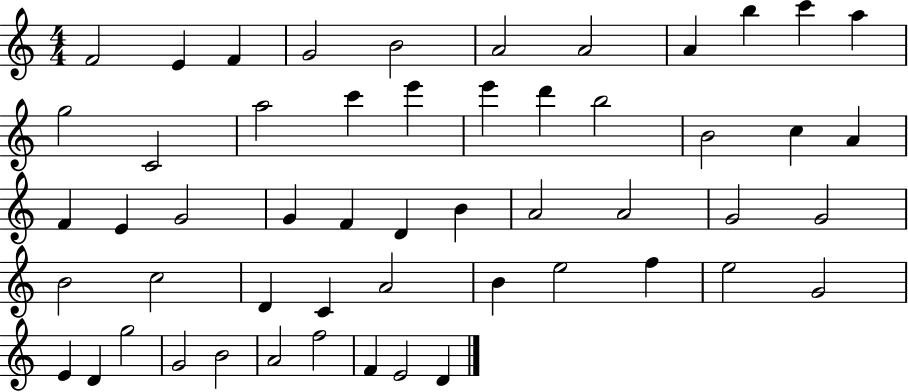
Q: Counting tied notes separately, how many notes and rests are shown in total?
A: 53